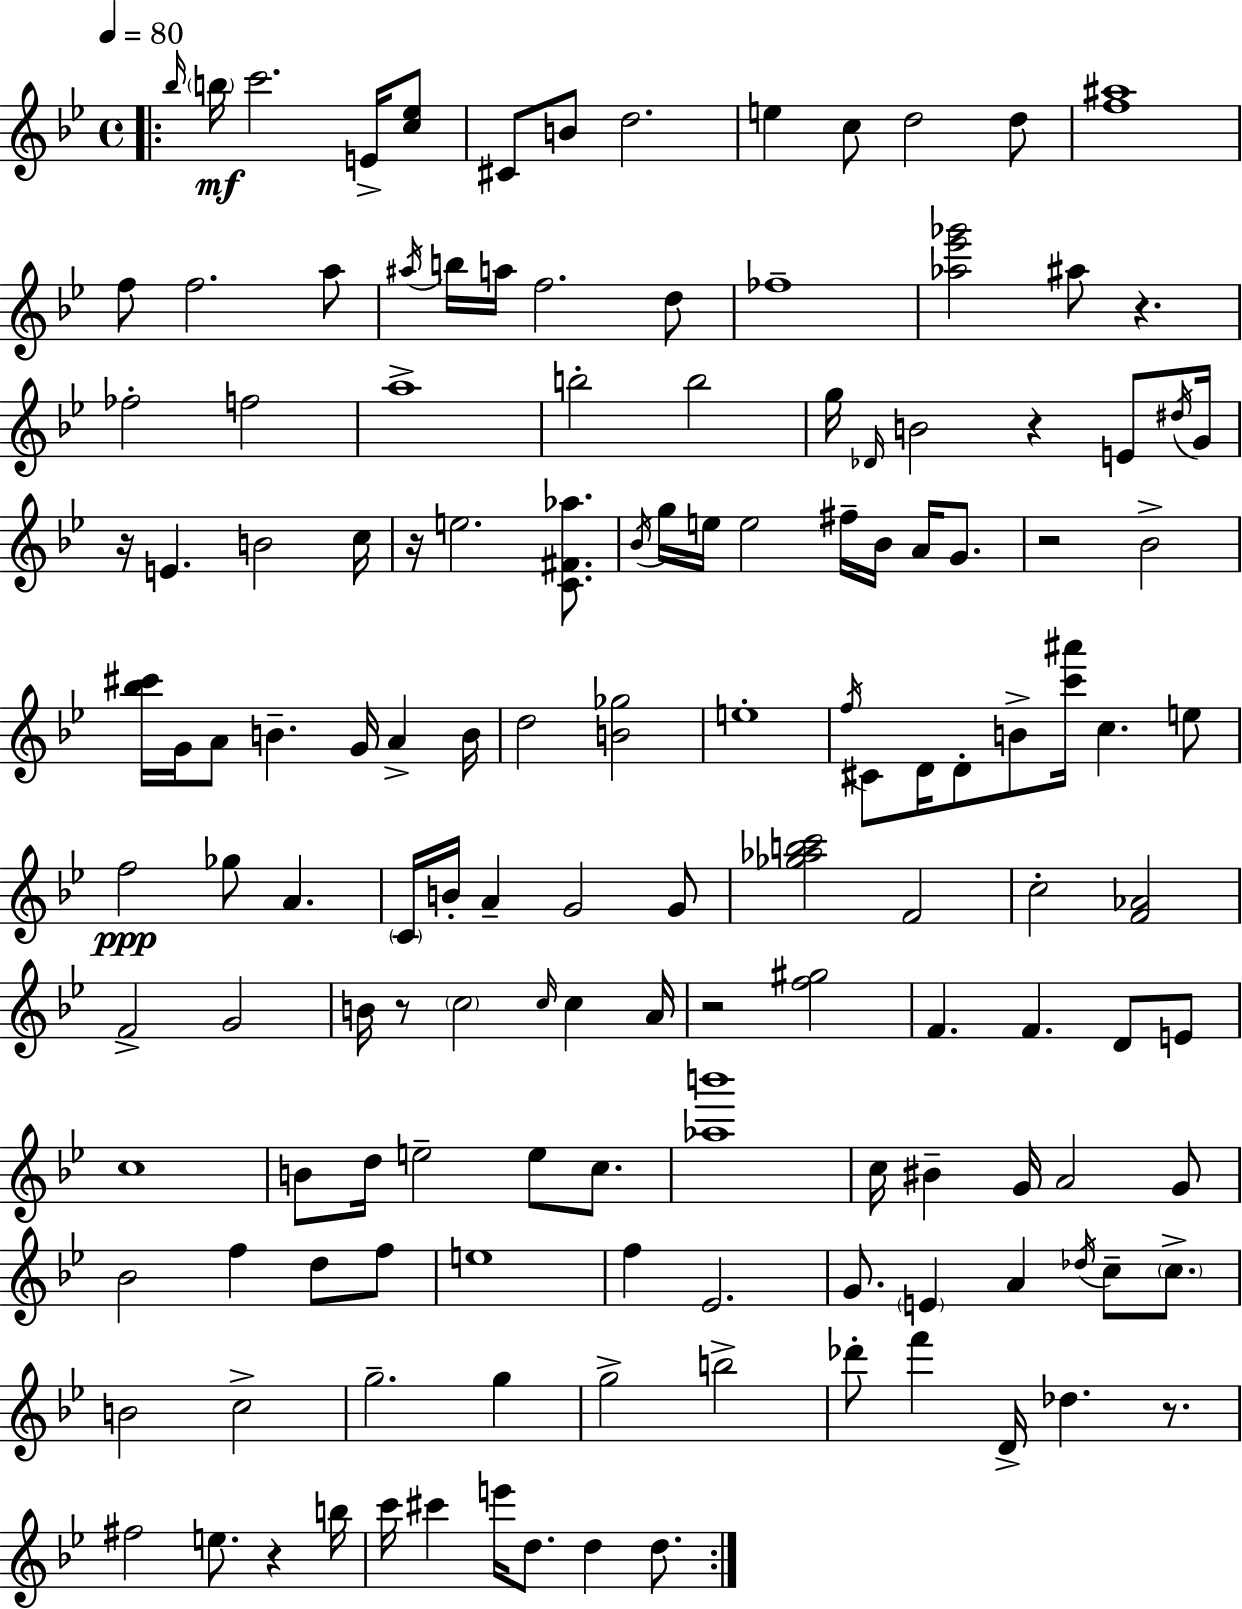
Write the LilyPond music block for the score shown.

{
  \clef treble
  \time 4/4
  \defaultTimeSignature
  \key bes \major
  \tempo 4 = 80
  \repeat volta 2 { \bar ".|:" \grace { bes''16 }\mf \parenthesize b''16 c'''2. e'16-> <c'' ees''>8 | cis'8 b'8 d''2. | e''4 c''8 d''2 d''8 | <f'' ais''>1 | \break f''8 f''2. a''8 | \acciaccatura { ais''16 } b''16 a''16 f''2. d''8 | fes''1-- | <aes'' ees''' ges'''>2 ais''8 r4. | \break fes''2-. f''2 | a''1-> | b''2-. b''2 | g''16 \grace { des'16 } b'2 r4 e'8 \acciaccatura { dis''16 } g'16 | \break r16 e'4. b'2 c''16 | r16 e''2. <c' fis' aes''>8. | \acciaccatura { bes'16 } g''16 e''16 e''2 fis''16-- bes'16 a'16 g'8. | r2 bes'2-> | \break <bes'' cis'''>16 g'16 a'8 b'4.-- g'16 a'4-> b'16 | d''2 <b' ges''>2 | e''1-. | \acciaccatura { f''16 } cis'8 d'16 d'8-. b'8-> <c''' ais'''>16 c''4. e''8 | \break f''2\ppp ges''8 a'4. | \parenthesize c'16 b'16-. a'4-- g'2 g'8 | <ges'' aes'' b'' c'''>2 f'2 | c''2-. <f' aes'>2 | \break f'2-> g'2 | b'16 r8 \parenthesize c''2 \grace { c''16 } c''4 a'16 | r2 <f'' gis''>2 | f'4. f'4. d'8 e'8 | \break c''1 | b'8 d''16 e''2-- e''8 c''8. | <aes'' b'''>1 | c''16 bis'4-- g'16 a'2 g'8 | \break bes'2 f''4 d''8 f''8 | e''1 | f''4 ees'2. | g'8. \parenthesize e'4 a'4 \acciaccatura { des''16 } c''8-- \parenthesize c''8.-> | \break b'2 c''2-> | g''2.-- g''4 | g''2-> b''2-> | des'''8-. f'''4 d'16-> des''4. r8. | \break fis''2 e''8. r4 b''16 | c'''16 cis'''4 e'''16 d''8. d''4 d''8. | }
}